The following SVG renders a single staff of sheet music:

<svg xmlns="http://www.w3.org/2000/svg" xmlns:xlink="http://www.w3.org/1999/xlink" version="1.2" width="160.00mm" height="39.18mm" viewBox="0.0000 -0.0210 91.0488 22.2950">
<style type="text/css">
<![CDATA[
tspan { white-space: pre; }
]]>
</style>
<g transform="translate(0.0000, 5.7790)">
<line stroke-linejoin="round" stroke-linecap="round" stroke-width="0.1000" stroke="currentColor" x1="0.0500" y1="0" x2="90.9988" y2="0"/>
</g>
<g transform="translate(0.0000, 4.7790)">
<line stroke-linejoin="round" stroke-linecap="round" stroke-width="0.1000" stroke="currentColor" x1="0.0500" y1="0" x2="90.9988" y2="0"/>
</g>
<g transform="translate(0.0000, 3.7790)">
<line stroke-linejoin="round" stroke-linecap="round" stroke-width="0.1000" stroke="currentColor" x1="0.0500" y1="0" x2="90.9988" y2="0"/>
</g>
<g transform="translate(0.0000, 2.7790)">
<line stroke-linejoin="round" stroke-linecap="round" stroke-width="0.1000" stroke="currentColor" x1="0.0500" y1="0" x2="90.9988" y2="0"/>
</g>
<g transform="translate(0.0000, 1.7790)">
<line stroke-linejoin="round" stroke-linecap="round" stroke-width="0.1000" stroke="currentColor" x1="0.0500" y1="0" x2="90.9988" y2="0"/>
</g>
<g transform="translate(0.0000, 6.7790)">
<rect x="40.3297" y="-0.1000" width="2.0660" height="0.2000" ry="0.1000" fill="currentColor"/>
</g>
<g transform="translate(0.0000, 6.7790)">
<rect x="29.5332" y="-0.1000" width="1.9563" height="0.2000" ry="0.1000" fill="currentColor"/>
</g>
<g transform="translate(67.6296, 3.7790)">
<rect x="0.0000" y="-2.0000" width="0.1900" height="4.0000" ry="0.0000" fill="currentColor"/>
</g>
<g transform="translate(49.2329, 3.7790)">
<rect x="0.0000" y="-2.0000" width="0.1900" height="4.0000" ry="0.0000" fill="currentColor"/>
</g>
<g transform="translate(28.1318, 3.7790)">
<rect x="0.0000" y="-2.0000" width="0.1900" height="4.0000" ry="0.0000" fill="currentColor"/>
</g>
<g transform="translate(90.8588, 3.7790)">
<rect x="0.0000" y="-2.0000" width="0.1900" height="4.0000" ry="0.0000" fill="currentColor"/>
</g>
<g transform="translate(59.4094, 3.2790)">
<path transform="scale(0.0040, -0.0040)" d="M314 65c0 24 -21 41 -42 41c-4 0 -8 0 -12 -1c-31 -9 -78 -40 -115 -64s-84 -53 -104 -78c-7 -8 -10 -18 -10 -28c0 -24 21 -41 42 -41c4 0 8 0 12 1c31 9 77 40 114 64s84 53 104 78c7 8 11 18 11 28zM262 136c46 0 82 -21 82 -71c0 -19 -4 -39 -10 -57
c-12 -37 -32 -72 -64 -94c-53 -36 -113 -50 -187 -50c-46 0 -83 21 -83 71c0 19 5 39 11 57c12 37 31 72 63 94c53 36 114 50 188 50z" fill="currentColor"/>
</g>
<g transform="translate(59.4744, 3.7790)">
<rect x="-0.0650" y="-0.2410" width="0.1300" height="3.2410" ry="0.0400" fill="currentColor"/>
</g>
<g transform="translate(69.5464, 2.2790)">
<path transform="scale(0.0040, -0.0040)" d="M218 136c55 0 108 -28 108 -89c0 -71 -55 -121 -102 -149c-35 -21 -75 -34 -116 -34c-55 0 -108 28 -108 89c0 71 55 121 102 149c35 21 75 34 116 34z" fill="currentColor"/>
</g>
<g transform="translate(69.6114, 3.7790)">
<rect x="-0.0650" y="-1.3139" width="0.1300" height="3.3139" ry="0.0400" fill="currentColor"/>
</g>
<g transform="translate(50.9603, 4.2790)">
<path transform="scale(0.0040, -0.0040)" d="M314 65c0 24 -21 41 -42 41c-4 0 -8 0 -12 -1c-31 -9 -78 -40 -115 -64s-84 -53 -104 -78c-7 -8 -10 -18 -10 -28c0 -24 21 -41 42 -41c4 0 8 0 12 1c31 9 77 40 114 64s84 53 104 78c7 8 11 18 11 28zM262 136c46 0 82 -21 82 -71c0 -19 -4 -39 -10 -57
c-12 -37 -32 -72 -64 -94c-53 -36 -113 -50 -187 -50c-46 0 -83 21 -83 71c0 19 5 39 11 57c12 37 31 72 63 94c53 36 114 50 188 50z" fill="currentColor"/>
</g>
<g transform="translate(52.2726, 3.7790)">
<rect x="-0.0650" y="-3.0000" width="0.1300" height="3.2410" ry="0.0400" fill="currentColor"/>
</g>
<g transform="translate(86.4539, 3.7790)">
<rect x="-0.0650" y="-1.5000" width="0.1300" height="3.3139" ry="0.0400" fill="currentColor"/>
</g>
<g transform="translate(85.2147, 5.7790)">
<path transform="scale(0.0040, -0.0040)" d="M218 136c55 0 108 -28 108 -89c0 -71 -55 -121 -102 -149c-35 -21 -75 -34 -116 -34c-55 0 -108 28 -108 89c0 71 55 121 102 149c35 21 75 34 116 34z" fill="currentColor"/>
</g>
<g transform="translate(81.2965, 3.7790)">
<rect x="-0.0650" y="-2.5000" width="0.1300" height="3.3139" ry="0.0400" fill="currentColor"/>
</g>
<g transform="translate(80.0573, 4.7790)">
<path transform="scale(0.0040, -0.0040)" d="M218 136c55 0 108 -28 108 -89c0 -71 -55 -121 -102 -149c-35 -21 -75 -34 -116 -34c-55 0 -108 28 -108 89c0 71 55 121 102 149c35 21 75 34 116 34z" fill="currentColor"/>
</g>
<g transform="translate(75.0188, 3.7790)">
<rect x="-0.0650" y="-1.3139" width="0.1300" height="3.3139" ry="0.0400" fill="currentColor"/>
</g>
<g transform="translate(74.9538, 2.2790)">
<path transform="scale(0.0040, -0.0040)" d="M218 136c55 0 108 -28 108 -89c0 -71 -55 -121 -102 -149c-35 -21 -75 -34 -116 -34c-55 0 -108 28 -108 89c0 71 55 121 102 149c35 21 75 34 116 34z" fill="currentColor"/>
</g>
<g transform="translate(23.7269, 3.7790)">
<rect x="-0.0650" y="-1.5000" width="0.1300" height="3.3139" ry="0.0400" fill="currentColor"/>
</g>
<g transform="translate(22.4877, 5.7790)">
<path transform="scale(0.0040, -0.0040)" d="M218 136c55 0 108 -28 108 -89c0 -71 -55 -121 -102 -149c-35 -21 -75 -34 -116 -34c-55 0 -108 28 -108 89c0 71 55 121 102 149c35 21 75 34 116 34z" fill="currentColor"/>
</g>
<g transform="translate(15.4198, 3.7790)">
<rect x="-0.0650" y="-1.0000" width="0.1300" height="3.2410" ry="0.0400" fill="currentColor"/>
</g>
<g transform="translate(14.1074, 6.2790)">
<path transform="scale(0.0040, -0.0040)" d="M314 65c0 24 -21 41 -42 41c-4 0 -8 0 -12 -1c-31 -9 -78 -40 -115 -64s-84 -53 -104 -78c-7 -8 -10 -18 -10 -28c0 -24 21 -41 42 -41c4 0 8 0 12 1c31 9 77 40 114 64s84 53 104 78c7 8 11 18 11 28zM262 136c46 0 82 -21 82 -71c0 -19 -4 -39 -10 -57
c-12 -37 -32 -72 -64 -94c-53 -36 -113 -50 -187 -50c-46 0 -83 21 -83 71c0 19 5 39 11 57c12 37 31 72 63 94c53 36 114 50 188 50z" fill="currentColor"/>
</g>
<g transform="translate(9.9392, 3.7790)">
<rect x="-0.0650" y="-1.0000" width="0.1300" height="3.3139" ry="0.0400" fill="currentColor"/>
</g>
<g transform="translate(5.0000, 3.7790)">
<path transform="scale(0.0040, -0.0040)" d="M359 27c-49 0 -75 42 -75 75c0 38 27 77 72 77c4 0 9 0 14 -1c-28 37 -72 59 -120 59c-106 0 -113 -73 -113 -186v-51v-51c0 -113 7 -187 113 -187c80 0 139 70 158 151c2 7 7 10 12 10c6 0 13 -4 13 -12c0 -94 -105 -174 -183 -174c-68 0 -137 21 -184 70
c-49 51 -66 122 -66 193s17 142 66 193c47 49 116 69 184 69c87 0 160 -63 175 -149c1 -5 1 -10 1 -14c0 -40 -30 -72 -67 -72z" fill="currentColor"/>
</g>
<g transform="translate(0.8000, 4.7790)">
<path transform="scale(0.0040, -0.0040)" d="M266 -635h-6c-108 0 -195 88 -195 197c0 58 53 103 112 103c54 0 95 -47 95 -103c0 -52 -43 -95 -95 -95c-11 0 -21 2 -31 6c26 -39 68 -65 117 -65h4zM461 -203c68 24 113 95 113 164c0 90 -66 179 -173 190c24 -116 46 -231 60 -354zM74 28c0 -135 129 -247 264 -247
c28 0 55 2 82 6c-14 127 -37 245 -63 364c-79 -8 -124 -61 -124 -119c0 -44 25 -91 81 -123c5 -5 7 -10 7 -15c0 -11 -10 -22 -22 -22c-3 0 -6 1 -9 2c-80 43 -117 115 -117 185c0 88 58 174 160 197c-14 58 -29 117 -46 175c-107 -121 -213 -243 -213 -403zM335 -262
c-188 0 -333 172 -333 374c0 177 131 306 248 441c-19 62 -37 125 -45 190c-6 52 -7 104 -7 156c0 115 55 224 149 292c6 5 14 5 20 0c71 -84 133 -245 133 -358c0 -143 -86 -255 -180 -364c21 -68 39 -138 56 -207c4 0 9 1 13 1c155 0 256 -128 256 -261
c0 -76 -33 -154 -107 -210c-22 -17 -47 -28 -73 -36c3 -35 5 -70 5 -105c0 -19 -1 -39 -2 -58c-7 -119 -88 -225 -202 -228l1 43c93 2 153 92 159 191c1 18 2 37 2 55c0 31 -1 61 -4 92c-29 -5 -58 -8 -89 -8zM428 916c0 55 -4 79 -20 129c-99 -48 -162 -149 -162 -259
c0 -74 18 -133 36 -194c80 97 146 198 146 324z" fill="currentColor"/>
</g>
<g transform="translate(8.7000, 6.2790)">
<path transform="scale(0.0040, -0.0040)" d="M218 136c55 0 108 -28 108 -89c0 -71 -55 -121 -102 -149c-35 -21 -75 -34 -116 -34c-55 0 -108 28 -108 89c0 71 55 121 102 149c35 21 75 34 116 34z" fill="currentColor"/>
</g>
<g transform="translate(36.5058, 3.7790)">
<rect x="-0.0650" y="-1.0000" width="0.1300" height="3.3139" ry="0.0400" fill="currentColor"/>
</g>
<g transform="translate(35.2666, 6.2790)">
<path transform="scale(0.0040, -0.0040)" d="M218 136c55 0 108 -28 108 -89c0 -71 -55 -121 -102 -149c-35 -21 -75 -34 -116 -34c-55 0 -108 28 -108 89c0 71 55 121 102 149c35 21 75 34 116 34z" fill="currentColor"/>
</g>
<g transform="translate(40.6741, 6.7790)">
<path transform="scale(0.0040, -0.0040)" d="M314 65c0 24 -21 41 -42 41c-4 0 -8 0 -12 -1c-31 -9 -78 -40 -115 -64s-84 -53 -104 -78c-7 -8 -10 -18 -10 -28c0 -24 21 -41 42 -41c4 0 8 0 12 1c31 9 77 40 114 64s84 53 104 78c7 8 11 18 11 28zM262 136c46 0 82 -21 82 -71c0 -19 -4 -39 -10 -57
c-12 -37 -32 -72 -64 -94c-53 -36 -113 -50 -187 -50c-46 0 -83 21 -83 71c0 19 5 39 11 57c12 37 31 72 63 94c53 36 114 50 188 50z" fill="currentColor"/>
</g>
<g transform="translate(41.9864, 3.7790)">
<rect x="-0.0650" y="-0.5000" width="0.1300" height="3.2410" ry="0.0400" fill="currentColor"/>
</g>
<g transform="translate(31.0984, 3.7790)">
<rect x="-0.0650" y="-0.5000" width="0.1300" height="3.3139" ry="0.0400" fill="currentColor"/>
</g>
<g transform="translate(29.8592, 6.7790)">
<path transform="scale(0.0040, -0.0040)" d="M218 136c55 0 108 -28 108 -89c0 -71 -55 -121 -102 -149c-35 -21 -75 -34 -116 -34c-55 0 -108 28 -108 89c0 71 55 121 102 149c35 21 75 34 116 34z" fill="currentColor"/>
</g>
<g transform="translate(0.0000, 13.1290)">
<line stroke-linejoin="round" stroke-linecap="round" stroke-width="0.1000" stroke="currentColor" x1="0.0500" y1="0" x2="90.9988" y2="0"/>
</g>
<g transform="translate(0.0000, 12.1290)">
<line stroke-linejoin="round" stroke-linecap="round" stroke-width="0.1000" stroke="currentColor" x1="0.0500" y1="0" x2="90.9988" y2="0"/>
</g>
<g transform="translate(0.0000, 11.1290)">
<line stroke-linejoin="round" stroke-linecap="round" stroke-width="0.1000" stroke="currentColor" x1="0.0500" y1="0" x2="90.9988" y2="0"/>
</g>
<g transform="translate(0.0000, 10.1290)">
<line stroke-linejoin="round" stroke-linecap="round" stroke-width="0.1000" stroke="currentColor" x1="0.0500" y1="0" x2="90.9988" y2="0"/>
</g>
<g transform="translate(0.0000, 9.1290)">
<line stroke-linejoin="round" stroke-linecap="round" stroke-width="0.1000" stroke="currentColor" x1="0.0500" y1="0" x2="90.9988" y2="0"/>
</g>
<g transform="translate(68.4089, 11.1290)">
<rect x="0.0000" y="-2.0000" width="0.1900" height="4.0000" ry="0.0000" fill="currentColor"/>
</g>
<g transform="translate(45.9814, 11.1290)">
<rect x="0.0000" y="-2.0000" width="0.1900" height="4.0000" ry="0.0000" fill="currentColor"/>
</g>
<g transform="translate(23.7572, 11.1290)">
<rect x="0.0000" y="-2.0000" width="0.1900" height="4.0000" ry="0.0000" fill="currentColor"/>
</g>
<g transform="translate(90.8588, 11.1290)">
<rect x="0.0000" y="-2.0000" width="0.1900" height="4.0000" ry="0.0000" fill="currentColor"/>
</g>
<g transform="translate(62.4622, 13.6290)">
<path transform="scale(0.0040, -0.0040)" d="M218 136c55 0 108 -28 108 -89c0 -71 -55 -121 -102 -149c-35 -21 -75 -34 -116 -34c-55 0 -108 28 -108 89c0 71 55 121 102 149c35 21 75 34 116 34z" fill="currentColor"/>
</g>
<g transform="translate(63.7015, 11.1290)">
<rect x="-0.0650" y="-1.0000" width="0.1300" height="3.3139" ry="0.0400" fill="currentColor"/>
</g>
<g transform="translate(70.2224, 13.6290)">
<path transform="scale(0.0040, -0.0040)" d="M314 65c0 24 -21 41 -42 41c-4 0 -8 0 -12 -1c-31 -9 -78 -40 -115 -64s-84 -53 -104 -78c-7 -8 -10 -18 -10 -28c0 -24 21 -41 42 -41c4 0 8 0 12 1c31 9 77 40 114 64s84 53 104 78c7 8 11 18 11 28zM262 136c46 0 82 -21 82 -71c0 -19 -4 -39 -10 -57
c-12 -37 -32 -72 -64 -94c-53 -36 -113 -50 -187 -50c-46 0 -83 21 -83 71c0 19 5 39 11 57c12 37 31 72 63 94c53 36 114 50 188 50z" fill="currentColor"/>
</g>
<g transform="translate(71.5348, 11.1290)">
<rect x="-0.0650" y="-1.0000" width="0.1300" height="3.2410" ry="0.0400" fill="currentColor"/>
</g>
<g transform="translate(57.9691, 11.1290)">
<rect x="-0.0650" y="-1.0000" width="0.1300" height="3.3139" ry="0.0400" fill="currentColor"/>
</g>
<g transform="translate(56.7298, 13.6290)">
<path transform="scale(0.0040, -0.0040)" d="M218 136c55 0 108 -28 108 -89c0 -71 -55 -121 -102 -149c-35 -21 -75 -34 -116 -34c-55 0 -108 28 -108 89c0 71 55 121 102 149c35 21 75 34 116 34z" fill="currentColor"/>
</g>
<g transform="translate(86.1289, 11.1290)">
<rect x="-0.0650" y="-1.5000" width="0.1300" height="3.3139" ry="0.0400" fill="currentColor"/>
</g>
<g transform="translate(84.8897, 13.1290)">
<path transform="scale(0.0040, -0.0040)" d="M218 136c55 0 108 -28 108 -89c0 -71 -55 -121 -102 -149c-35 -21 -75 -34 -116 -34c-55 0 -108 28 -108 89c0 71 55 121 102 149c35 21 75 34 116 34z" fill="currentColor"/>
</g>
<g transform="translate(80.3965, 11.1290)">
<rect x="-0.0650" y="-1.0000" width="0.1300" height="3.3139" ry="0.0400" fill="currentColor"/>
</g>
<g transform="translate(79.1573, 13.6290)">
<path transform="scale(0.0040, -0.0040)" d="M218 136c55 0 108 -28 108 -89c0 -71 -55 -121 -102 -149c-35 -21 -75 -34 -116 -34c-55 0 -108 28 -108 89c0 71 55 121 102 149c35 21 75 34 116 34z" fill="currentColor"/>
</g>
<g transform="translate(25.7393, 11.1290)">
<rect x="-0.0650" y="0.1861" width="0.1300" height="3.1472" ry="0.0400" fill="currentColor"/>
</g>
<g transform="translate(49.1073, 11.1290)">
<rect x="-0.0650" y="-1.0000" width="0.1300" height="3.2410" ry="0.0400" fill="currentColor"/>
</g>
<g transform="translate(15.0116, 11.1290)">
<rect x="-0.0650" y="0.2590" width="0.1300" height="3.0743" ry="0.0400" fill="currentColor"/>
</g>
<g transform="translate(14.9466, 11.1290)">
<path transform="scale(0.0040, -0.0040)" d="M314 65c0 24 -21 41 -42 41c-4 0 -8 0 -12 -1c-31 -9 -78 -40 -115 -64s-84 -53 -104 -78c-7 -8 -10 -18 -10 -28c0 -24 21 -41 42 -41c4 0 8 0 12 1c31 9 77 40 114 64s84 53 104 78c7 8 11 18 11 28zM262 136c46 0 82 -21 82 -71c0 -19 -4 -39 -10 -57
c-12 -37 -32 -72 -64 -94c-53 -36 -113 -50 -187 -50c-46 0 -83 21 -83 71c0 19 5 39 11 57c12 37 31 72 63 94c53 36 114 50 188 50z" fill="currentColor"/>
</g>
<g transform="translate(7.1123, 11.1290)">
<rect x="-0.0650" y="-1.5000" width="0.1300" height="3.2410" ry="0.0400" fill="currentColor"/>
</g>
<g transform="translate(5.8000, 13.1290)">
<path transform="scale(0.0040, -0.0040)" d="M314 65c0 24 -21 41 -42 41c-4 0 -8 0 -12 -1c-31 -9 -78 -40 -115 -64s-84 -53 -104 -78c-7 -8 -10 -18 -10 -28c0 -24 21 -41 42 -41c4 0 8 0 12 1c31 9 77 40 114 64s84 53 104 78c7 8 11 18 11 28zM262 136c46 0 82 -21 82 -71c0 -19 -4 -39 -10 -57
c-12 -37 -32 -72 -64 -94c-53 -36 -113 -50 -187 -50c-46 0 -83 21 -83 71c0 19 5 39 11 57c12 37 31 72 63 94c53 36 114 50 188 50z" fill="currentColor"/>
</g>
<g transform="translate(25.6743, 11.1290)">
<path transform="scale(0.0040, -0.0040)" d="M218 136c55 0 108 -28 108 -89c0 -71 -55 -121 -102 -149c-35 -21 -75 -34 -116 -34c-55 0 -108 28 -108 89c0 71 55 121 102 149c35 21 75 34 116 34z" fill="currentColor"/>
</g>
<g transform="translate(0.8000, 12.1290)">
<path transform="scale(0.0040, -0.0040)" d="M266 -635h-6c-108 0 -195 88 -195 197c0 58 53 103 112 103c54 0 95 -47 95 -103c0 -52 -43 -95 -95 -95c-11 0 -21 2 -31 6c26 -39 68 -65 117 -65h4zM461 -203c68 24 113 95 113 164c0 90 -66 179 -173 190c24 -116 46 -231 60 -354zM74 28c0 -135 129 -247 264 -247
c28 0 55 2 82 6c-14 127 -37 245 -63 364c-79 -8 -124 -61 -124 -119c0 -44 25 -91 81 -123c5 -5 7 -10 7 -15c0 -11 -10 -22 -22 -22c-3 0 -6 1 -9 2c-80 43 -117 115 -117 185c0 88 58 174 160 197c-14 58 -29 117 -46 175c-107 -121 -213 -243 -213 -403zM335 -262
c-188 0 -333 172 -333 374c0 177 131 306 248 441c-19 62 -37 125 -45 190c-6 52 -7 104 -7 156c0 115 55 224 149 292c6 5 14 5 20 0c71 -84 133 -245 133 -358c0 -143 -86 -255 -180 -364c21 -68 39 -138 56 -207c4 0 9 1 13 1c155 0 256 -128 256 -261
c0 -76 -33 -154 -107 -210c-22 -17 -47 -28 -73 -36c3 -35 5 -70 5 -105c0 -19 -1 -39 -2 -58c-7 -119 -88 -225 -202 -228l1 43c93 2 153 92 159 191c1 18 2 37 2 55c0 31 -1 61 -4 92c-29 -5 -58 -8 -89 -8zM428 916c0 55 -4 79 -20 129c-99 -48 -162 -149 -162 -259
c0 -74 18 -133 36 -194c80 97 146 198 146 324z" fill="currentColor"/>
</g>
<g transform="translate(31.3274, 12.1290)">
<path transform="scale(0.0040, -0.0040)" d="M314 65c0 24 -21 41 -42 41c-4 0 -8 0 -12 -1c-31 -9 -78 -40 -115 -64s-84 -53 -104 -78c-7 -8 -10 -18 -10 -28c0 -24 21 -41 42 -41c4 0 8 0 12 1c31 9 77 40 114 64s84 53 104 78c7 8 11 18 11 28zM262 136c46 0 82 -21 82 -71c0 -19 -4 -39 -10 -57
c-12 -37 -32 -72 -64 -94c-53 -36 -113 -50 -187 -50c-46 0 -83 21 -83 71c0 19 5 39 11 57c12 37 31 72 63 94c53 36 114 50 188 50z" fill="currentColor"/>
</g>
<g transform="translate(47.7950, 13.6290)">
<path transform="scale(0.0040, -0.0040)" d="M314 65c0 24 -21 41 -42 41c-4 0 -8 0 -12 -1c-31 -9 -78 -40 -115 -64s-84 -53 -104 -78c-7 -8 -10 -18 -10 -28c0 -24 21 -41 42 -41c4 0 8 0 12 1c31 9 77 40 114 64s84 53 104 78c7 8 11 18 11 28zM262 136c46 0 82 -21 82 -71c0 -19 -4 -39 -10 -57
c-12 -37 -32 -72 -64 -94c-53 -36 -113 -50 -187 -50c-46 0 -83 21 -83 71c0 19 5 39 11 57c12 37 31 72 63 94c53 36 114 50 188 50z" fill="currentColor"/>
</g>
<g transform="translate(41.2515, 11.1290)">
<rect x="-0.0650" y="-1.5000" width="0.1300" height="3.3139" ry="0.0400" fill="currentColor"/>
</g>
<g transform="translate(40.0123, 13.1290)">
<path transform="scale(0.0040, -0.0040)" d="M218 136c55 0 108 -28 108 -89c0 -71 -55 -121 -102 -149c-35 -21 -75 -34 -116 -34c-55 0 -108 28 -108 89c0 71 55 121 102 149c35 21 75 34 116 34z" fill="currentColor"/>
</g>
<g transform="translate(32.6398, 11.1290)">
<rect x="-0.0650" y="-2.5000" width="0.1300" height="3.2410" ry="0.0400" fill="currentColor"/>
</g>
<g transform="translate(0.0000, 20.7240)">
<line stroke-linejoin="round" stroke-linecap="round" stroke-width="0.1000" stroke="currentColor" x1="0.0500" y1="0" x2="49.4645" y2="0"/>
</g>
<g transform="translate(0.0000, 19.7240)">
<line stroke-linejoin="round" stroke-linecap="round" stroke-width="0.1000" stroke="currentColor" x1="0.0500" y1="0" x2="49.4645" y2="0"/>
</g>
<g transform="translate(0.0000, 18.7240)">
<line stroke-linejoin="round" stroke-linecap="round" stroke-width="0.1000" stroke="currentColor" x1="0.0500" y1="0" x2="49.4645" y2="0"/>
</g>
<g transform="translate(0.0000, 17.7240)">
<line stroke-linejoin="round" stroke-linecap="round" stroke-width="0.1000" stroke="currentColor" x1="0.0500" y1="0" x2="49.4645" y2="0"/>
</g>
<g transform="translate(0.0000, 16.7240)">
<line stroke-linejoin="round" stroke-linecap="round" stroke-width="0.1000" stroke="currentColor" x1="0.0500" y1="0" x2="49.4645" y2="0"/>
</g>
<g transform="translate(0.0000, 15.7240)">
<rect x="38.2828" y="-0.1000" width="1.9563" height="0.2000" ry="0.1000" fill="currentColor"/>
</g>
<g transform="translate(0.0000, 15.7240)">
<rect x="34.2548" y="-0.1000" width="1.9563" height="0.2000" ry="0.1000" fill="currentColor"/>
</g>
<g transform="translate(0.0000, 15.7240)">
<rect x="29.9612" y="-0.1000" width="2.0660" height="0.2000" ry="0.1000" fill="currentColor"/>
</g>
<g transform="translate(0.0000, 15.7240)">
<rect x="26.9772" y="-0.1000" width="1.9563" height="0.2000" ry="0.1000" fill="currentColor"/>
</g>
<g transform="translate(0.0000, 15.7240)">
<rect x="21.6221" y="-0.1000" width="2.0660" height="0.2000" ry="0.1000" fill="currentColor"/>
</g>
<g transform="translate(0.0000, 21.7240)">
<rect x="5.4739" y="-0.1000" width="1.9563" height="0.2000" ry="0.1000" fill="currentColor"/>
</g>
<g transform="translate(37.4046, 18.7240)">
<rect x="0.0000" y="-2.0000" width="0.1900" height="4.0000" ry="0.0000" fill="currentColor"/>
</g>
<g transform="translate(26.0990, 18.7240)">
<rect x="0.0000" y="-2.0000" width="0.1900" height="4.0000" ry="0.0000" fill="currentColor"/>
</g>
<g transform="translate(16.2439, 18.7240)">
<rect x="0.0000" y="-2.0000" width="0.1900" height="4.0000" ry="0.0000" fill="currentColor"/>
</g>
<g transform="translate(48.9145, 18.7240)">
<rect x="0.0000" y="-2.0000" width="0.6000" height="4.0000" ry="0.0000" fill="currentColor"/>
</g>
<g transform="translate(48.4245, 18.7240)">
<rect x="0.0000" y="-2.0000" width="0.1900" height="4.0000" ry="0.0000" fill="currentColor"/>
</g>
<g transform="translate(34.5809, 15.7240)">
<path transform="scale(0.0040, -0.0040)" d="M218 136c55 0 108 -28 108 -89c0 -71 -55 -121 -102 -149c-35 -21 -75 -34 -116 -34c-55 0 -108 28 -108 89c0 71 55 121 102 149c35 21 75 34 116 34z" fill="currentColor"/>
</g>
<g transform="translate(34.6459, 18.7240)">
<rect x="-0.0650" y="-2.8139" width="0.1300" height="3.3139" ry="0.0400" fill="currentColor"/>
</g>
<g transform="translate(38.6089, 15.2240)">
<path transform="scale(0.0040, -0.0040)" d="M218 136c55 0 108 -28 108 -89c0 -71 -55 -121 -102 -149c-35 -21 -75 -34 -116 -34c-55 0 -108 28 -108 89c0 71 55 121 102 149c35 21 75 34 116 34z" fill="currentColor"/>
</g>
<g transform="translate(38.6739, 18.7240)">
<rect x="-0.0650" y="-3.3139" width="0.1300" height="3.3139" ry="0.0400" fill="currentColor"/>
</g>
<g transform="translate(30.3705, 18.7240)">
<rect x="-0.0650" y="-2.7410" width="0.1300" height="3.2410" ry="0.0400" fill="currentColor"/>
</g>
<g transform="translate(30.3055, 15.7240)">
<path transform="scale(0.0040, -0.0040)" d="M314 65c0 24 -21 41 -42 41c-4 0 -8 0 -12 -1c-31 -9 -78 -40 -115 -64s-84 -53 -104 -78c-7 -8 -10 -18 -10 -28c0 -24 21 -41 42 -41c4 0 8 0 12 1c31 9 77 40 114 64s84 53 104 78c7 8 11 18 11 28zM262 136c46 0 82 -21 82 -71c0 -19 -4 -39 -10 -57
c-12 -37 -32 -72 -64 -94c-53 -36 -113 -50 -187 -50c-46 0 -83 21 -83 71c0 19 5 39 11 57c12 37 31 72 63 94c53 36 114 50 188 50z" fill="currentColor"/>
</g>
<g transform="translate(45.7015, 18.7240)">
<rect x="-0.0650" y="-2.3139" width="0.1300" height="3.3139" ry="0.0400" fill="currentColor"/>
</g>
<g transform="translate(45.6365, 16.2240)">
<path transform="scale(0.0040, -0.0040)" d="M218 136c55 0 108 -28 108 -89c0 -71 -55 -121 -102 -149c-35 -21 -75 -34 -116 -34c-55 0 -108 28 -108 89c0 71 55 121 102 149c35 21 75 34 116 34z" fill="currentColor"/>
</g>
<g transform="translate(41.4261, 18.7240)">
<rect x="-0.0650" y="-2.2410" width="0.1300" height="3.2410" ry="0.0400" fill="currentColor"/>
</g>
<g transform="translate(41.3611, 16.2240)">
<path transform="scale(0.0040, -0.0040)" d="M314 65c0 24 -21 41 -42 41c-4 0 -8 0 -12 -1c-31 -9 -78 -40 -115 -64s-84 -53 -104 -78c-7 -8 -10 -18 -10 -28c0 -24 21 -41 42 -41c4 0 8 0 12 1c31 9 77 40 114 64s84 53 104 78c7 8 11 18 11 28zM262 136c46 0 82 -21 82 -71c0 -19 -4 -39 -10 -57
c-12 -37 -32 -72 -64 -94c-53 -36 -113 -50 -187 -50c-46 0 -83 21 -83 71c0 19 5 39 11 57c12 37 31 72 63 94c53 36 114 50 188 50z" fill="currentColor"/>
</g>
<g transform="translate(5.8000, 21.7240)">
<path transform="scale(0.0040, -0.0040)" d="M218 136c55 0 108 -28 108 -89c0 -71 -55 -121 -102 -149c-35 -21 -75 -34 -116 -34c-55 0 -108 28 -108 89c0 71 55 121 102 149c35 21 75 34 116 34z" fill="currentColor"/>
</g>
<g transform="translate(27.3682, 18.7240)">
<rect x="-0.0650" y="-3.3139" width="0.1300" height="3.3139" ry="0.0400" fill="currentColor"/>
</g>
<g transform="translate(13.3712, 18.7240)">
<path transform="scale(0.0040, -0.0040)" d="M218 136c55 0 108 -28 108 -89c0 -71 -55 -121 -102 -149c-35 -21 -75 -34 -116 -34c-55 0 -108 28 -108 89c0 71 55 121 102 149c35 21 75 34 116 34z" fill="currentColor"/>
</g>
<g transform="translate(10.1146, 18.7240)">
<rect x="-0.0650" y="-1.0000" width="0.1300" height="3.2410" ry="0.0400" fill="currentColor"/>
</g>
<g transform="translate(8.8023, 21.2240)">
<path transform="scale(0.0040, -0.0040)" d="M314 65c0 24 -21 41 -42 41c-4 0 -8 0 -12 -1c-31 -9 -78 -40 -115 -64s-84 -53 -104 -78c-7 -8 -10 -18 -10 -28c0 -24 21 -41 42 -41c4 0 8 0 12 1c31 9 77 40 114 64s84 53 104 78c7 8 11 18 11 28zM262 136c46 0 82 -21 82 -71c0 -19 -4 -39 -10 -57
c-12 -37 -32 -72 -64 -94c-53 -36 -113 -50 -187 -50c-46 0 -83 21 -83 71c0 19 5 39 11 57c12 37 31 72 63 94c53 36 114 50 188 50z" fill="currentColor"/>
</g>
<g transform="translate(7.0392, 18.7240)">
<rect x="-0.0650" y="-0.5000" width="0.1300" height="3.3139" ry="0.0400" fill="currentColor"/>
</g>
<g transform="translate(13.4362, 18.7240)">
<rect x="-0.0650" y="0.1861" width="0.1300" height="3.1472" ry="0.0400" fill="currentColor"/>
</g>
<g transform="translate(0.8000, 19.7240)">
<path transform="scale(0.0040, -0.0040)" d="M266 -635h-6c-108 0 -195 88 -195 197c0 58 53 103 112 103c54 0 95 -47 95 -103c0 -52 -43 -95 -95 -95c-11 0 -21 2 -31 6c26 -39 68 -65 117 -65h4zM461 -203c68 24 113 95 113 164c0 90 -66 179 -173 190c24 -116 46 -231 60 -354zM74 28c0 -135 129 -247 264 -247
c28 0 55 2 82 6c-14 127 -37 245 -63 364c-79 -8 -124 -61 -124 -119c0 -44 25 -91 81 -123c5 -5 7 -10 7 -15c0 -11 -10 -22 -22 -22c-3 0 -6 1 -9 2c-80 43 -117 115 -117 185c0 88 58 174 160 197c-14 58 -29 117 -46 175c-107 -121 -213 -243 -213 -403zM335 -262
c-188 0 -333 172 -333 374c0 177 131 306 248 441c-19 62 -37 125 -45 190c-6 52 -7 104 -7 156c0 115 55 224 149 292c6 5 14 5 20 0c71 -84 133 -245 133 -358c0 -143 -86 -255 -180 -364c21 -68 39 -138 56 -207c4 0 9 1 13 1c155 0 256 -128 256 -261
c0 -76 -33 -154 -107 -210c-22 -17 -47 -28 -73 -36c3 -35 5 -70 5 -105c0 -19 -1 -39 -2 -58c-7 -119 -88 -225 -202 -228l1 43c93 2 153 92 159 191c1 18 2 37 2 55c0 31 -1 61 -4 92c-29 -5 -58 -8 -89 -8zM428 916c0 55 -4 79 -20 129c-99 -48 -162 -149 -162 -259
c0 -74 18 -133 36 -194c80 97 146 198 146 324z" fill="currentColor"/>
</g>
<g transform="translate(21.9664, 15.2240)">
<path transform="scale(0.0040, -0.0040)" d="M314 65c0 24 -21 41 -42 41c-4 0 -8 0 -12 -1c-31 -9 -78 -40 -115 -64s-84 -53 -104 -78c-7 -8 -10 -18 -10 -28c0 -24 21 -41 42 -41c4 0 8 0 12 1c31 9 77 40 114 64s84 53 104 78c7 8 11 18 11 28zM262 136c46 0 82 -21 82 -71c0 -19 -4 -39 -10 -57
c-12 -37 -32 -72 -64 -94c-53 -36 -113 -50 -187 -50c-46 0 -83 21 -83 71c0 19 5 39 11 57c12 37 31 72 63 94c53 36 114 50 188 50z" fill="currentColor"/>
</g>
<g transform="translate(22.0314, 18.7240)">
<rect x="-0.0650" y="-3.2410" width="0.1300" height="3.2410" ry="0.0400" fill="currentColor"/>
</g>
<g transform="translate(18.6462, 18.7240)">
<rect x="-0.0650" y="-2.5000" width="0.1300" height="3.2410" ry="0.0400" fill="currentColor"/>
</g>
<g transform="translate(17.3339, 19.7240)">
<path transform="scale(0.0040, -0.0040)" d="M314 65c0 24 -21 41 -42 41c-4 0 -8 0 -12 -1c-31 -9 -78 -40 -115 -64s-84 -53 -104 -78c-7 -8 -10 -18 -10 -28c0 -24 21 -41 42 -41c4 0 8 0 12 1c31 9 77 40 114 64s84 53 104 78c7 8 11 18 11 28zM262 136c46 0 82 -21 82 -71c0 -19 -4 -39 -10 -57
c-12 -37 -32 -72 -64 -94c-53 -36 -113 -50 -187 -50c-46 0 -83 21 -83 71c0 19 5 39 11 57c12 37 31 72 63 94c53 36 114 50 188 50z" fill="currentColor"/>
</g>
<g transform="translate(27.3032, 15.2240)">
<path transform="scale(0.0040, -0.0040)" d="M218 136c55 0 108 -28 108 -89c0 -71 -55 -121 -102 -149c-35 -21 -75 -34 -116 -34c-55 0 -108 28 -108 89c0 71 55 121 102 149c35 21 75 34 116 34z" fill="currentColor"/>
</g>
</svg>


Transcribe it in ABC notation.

X:1
T:
M:C
L:1/8
K:C
D2 D4 E2 | C2 D2 C4 | A4 c4 | e2 e2 G2 E2 |
E4 B4 | B2 G4 E2 | D4 D2 D2 | D4 D2 E2 |
C2 D4 B2 | G4 b4 | b2 a4 a2 | b2 g4 g2 |]